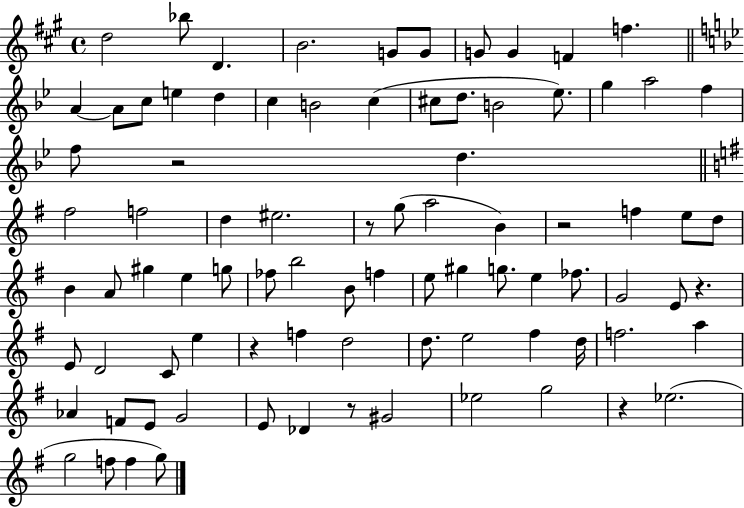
{
  \clef treble
  \time 4/4
  \defaultTimeSignature
  \key a \major
  d''2 bes''8 d'4. | b'2. g'8 g'8 | g'8 g'4 f'4 f''4. | \bar "||" \break \key g \minor a'4~ a'8 c''8 e''4 d''4 | c''4 b'2 c''4( | cis''8 d''8. b'2 ees''8.) | g''4 a''2 f''4 | \break f''8 r2 d''4. | \bar "||" \break \key g \major fis''2 f''2 | d''4 eis''2. | r8 g''8( a''2 b'4) | r2 f''4 e''8 d''8 | \break b'4 a'8 gis''4 e''4 g''8 | fes''8 b''2 b'8 f''4 | e''8 gis''4 g''8. e''4 fes''8. | g'2 e'8 r4. | \break e'8 d'2 c'8 e''4 | r4 f''4 d''2 | d''8. e''2 fis''4 d''16 | f''2. a''4 | \break aes'4 f'8 e'8 g'2 | e'8 des'4 r8 gis'2 | ees''2 g''2 | r4 ees''2.( | \break g''2 f''8 f''4 g''8) | \bar "|."
}